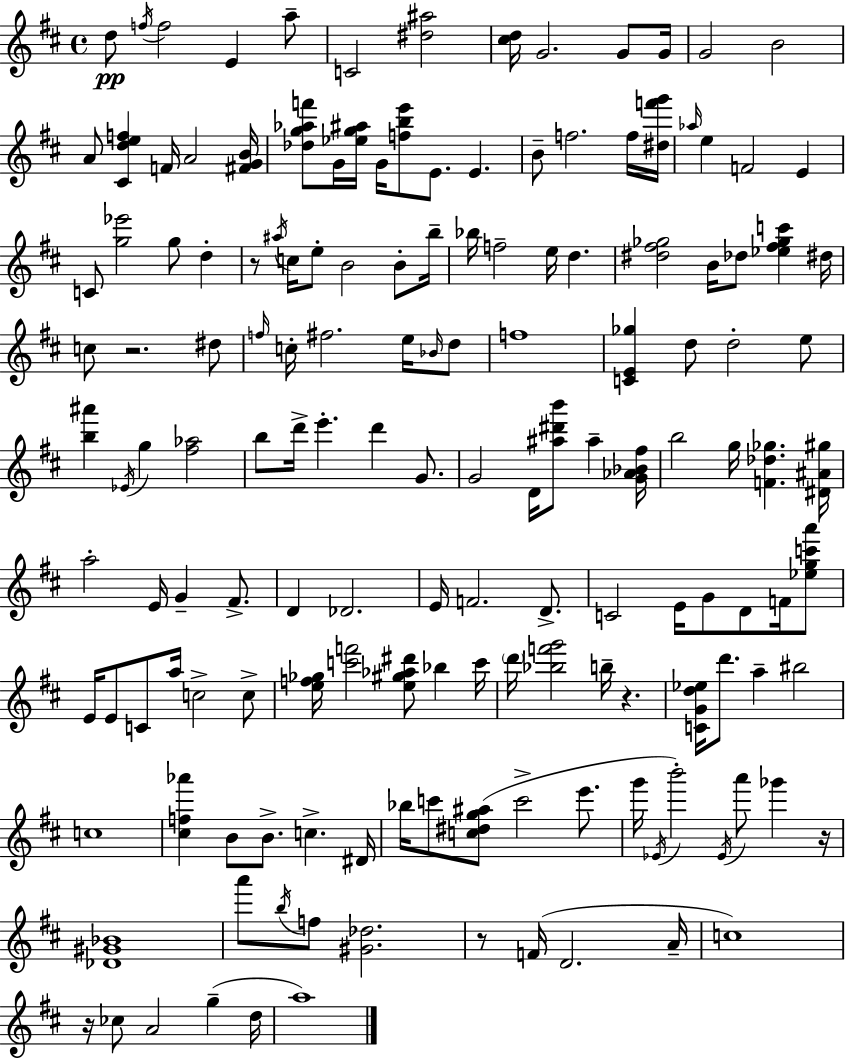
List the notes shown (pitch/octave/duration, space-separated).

D5/e {F5/s} F5/h E4/q A5/e C4/h [D#5,A#5]/h [C#5,D5]/s G4/h. G4/e G4/s G4/h B4/h A4/e [C#4,D5,E5,F5]/q F4/s A4/h [F#4,G4,B4]/s [Db5,G5,Ab5,F6]/e G4/s [Eb5,G5,A#5]/s G4/s [F5,B5,E6]/e E4/e. E4/q. B4/e F5/h. F5/s [D#5,F6,G6]/s {Ab5/s} E5/q F4/h E4/q C4/e [G5,Eb6]/h G5/e D5/q R/e {A#5/s} C5/s E5/e B4/h B4/e B5/s Bb5/s F5/h E5/s D5/q. [D#5,F#5,Gb5]/h B4/s Db5/e [Eb5,F#5,Gb5,C6]/q D#5/s C5/e R/h. D#5/e {F5/s} C5/s F#5/h. E5/s {Bb4/s} D5/e F5/w [C4,E4,Gb5]/q D5/e D5/h E5/e [B5,A#6]/q {Eb4/s} G5/q [F#5,Ab5]/h B5/e D6/s E6/q. D6/q G4/e. G4/h D4/s [A#5,D#6,B6]/e A#5/q [G4,Ab4,Bb4,F#5]/s B5/h G5/s [F4,Db5,Gb5]/q. [D#4,A#4,G#5]/s A5/h E4/s G4/q F#4/e. D4/q Db4/h. E4/s F4/h. D4/e. C4/h E4/s G4/e D4/e F4/s [Eb5,G5,C6,A6]/e E4/s E4/e C4/e A5/s C5/h C5/e [E5,F5,Gb5]/s [C6,F6]/h [E5,G#5,Ab5,D#6]/e Bb5/q C6/s D6/s [Bb5,F6,G6]/h B5/s R/q. [C4,G4,D5,Eb5]/s D6/e. A5/q B#5/h C5/w [C#5,F5,Ab6]/q B4/e B4/e. C5/q. D#4/s Bb5/s C6/e [C5,D#5,G5,A#5]/e C6/h E6/e. G6/s {Eb4/s} B6/h {Eb4/s} A6/e Gb6/q R/s [Db4,G#4,Bb4]/w A6/e {B5/s} F5/e [G#4,Db5]/h. R/e F4/s D4/h. A4/s C5/w R/s Cb5/e A4/h G5/q D5/s A5/w